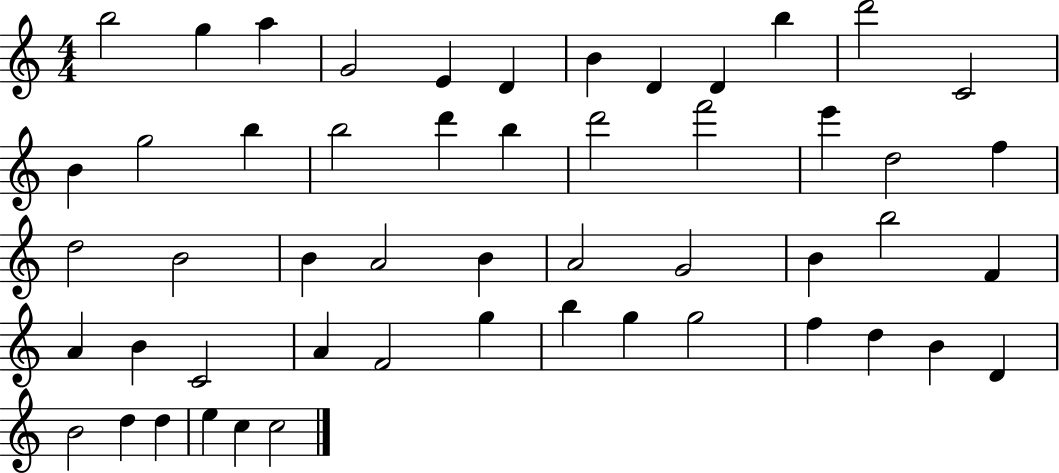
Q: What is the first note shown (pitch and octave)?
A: B5